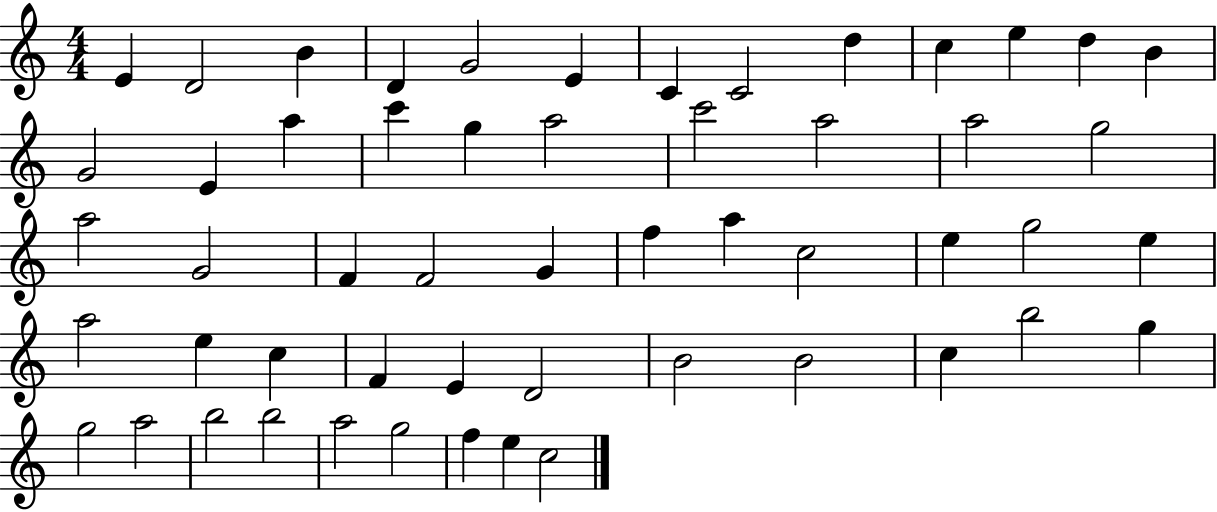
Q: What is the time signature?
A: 4/4